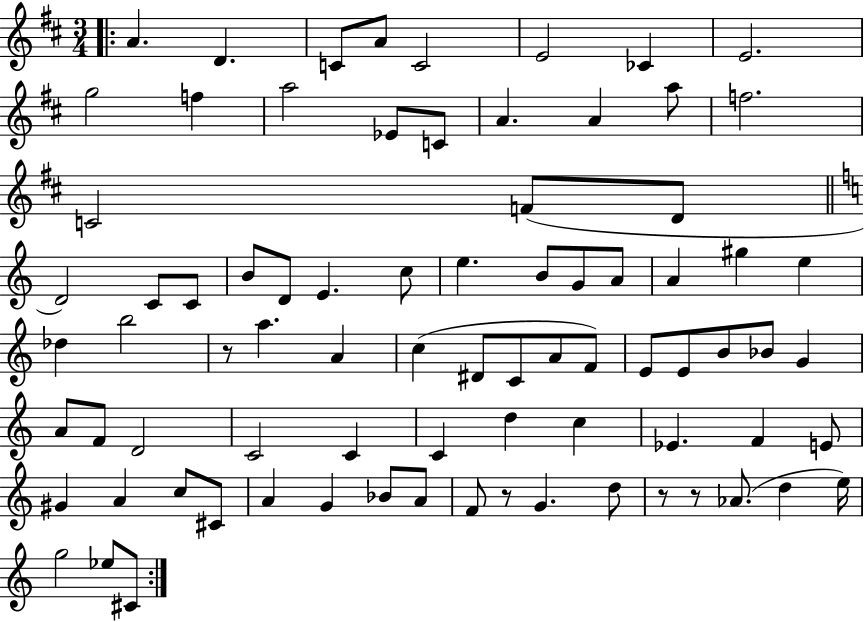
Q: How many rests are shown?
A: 4